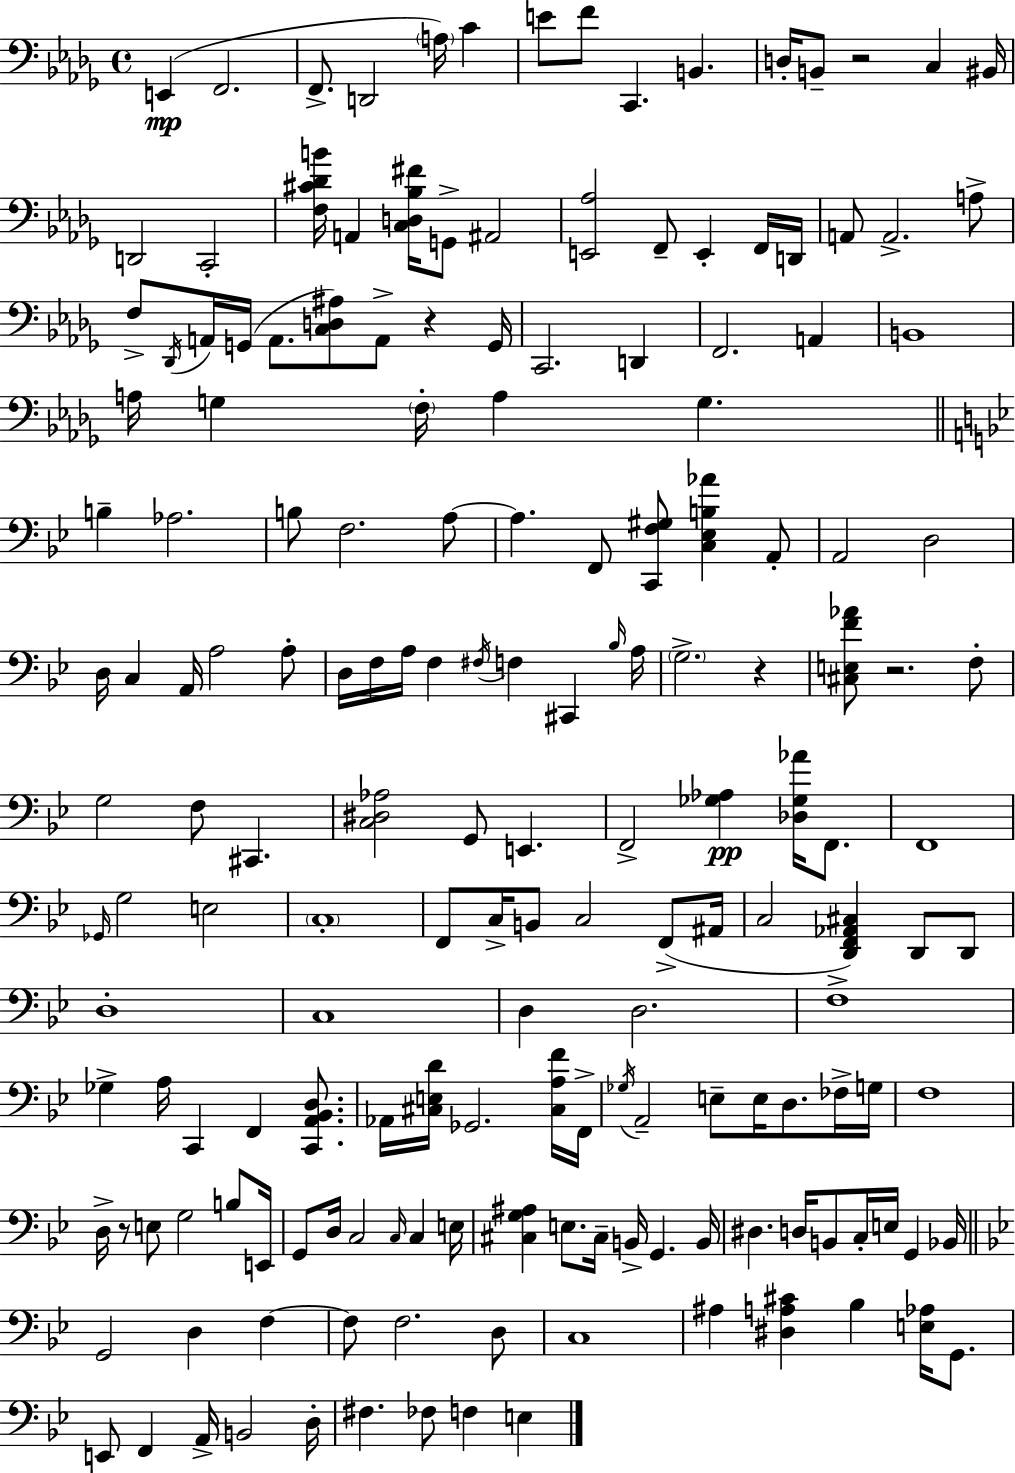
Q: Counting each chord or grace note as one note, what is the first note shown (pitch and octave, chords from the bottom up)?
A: E2